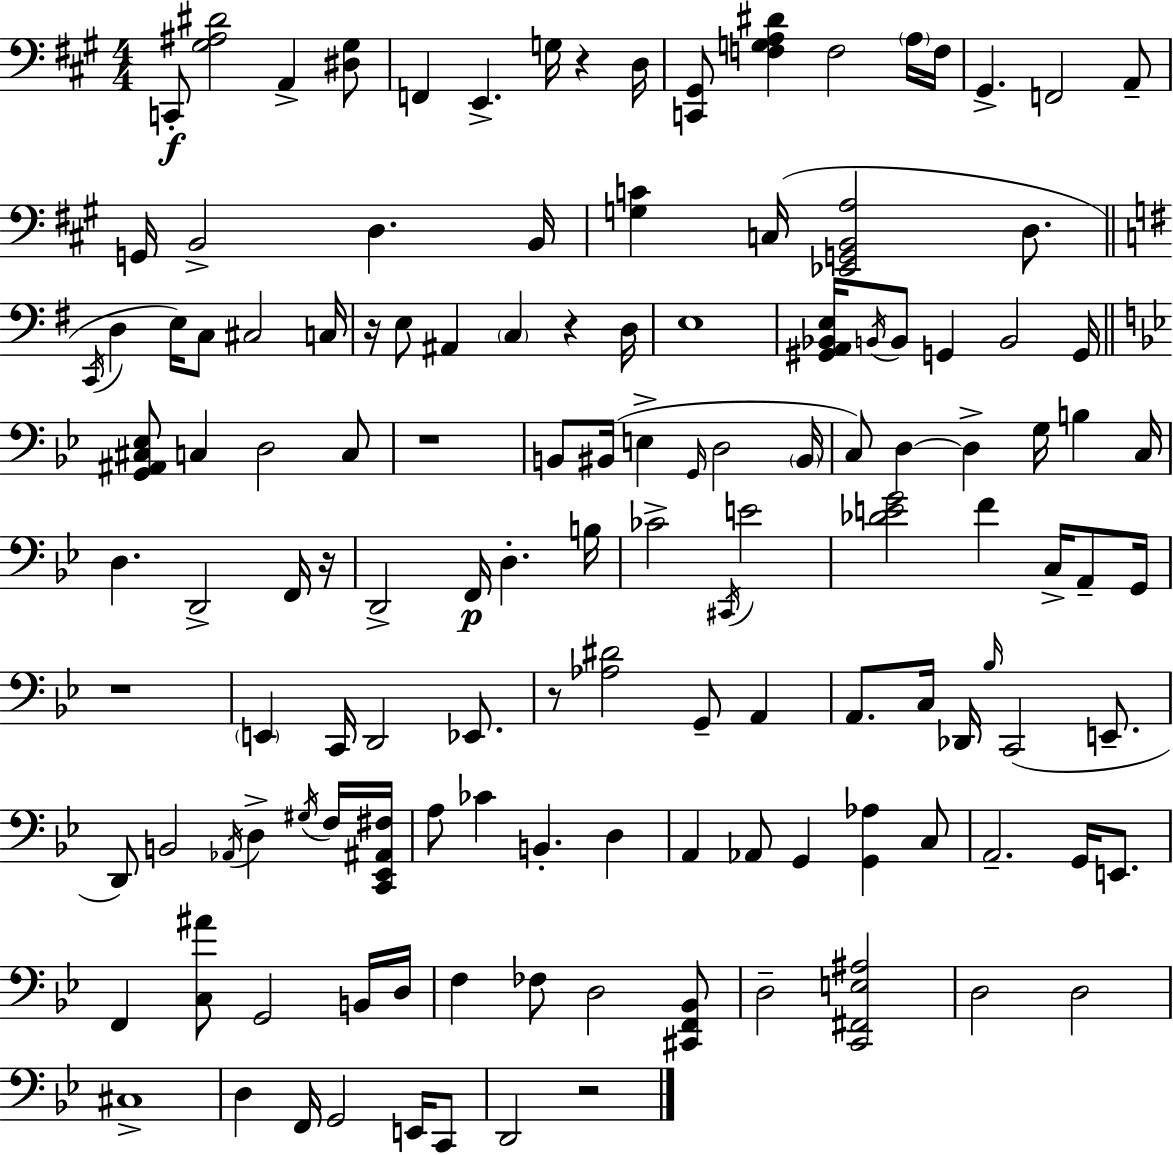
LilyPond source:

{
  \clef bass
  \numericTimeSignature
  \time 4/4
  \key a \major
  c,8-.\f <gis ais dis'>2 a,4-> <dis gis>8 | f,4 e,4.-> g16 r4 d16 | <c, gis,>8 <f g a dis'>4 f2 \parenthesize a16 f16 | gis,4.-> f,2 a,8-- | \break g,16 b,2-> d4. b,16 | <g c'>4 c16( <ees, g, b, a>2 d8. | \bar "||" \break \key g \major \acciaccatura { c,16 } d4 e16) c8 cis2 c16 | r16 e8 ais,4 \parenthesize c4 r4 d16 | e1 | <gis, a, bes, e>16 \acciaccatura { b,16 } b,8 g,4 b,2 g,16 | \break \bar "||" \break \key g \minor <g, ais, cis ees>8 c4 d2 c8 | r1 | b,8 bis,16( e4-> \grace { g,16 } d2 \parenthesize bis,16 | c8) d4~ d4-> g16 b4 c16 | \break d4. d,2-> f,16 r16 | d,2-> f,16\p d4.-. b16 | ces'2-> \acciaccatura { cis,16 } e'2 | <des' e' g'>2 f'4 c16-> a,8-- g,16 | \break r1 | \parenthesize e,4 c,16 d,2 ees,8. | r8 <aes dis'>2 g,8-- a,4 | a,8. c16 des,16 \grace { bes16 }( c,2 e,8.-- | \break d,8) b,2 \acciaccatura { aes,16 } d4-> \acciaccatura { gis16 } f16 <c, ees, ais, fis>16 | a8 ces'4 b,4.-. d4 | a,4 aes,8 g,4 <g, aes>4 c8 | a,2.-- g,16 e,8. | \break f,4 <c ais'>8 g,2 b,16 d16 | f4 fes8 d2 <cis, f, bes,>8 | d2-- <c, fis, e ais>2 | d2 d2 | \break cis1-> | d4 f,16 g,2 e,16 c,8 | d,2 r2 | \bar "|."
}